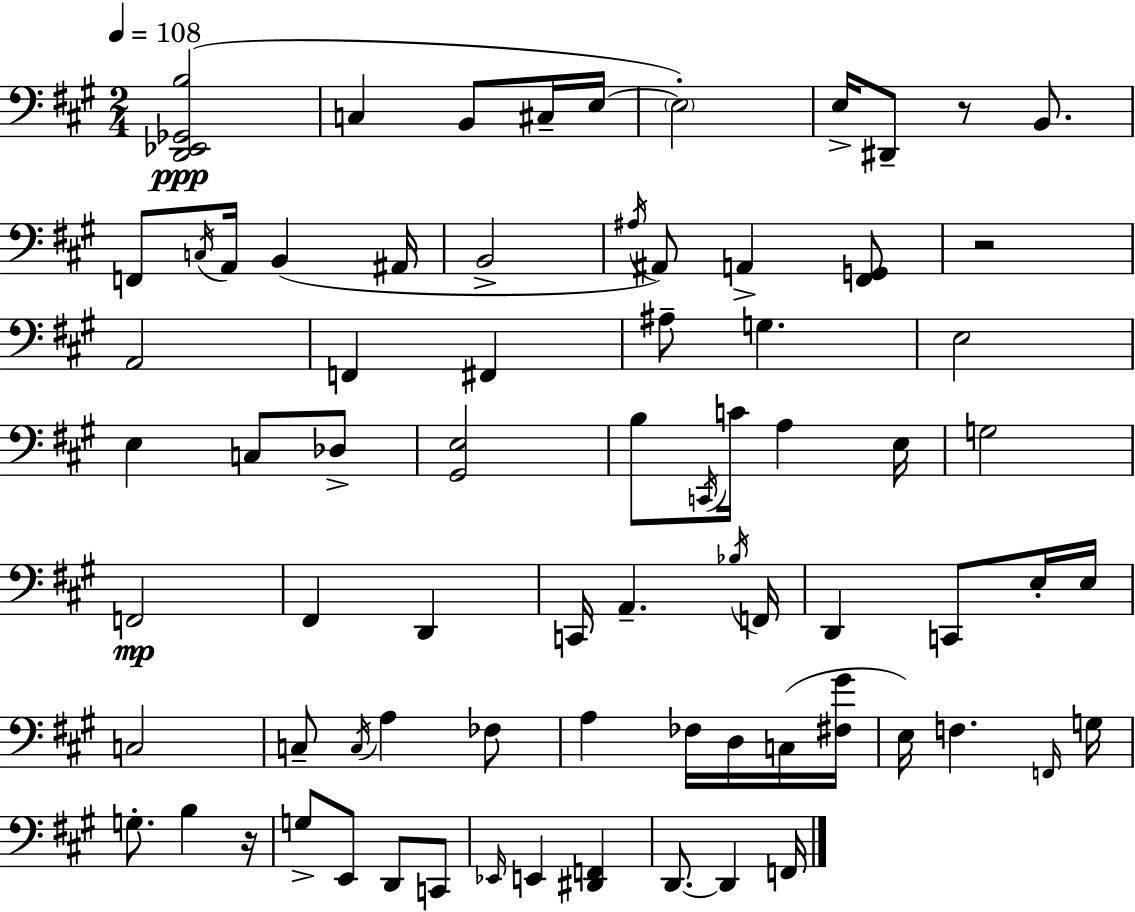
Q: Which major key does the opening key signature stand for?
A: A major